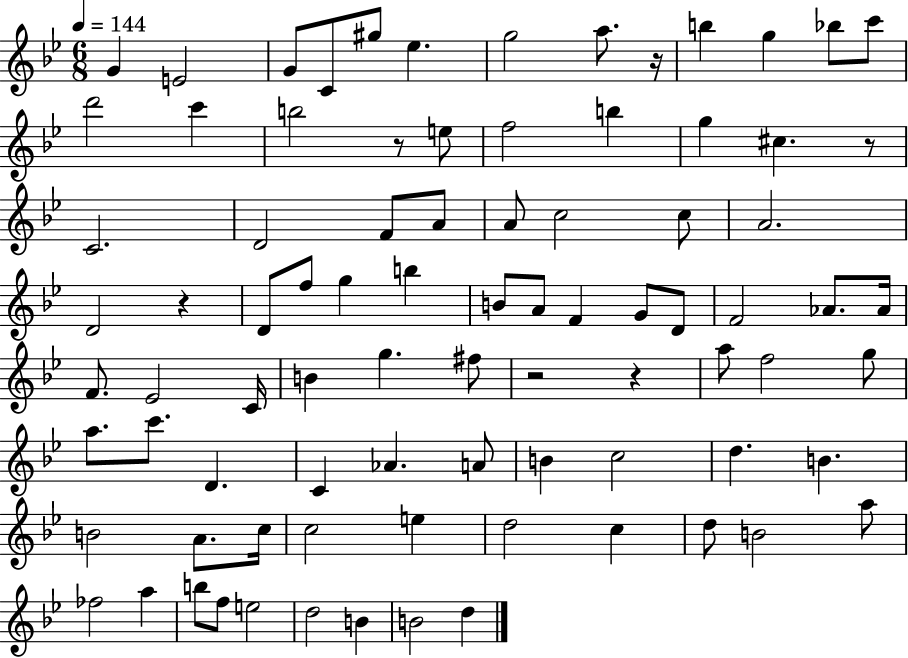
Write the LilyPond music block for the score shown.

{
  \clef treble
  \numericTimeSignature
  \time 6/8
  \key bes \major
  \tempo 4 = 144
  g'4 e'2 | g'8 c'8 gis''8 ees''4. | g''2 a''8. r16 | b''4 g''4 bes''8 c'''8 | \break d'''2 c'''4 | b''2 r8 e''8 | f''2 b''4 | g''4 cis''4. r8 | \break c'2. | d'2 f'8 a'8 | a'8 c''2 c''8 | a'2. | \break d'2 r4 | d'8 f''8 g''4 b''4 | b'8 a'8 f'4 g'8 d'8 | f'2 aes'8. aes'16 | \break f'8. ees'2 c'16 | b'4 g''4. fis''8 | r2 r4 | a''8 f''2 g''8 | \break a''8. c'''8. d'4. | c'4 aes'4. a'8 | b'4 c''2 | d''4. b'4. | \break b'2 a'8. c''16 | c''2 e''4 | d''2 c''4 | d''8 b'2 a''8 | \break fes''2 a''4 | b''8 f''8 e''2 | d''2 b'4 | b'2 d''4 | \break \bar "|."
}